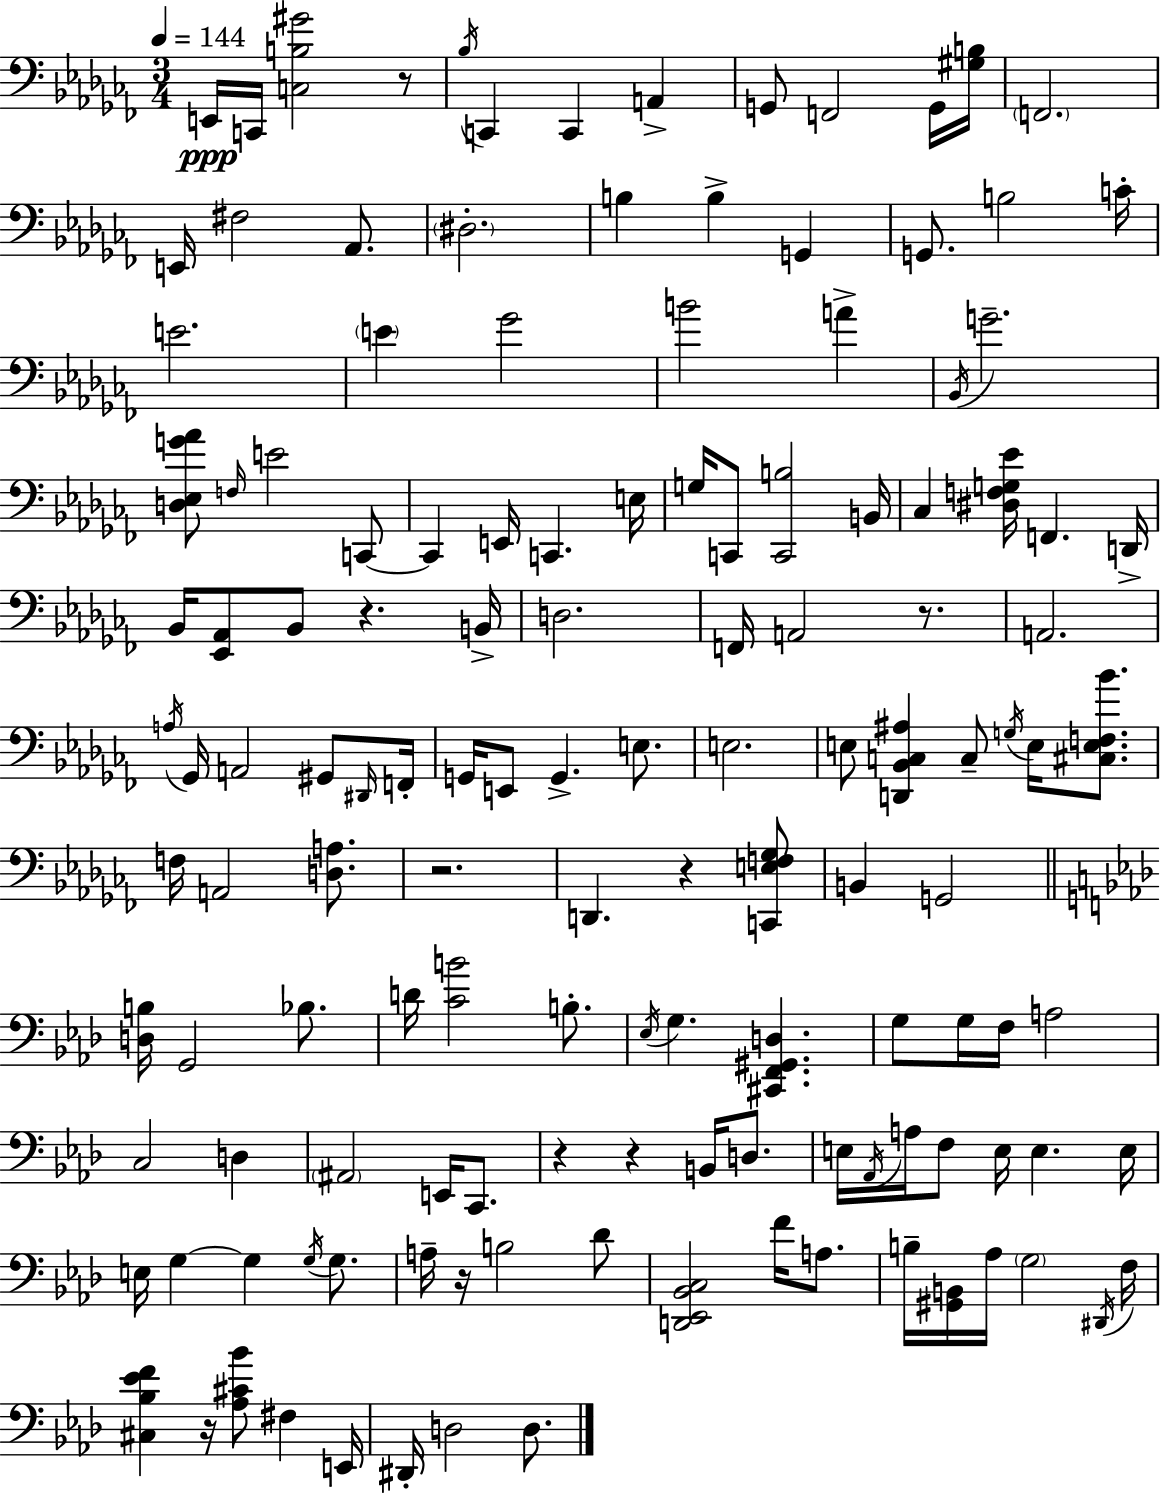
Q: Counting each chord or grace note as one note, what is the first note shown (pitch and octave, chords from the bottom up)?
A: E2